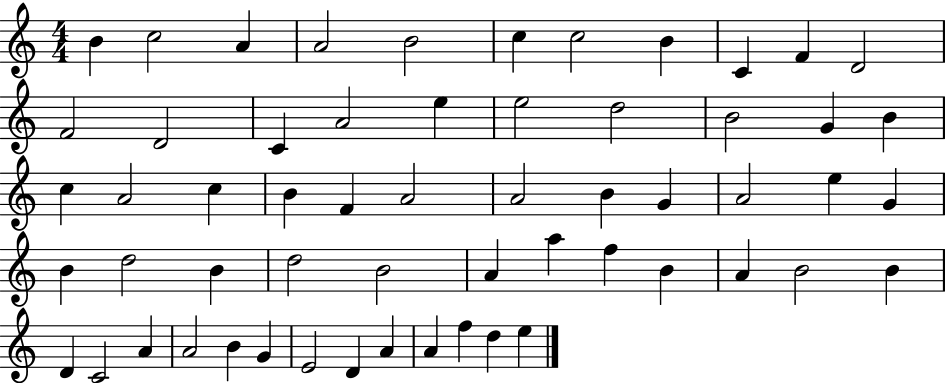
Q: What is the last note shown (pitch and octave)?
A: E5